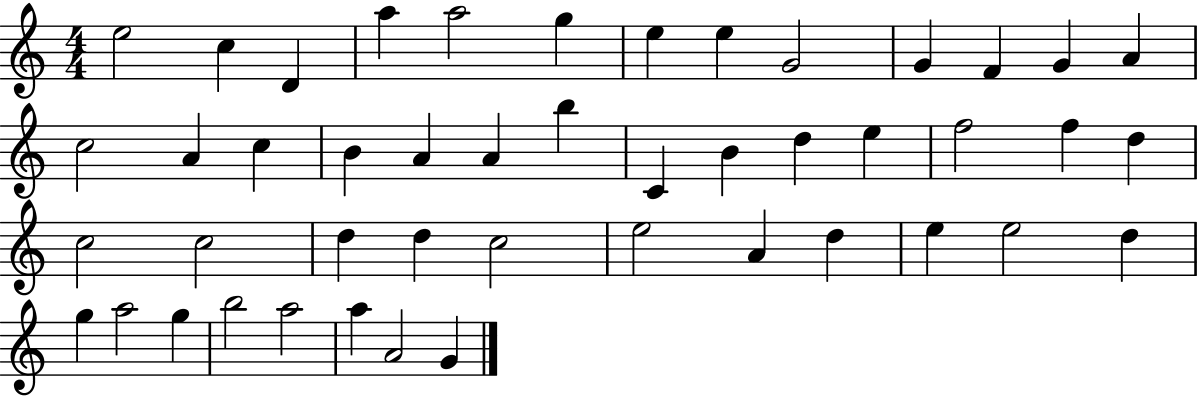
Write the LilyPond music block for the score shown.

{
  \clef treble
  \numericTimeSignature
  \time 4/4
  \key c \major
  e''2 c''4 d'4 | a''4 a''2 g''4 | e''4 e''4 g'2 | g'4 f'4 g'4 a'4 | \break c''2 a'4 c''4 | b'4 a'4 a'4 b''4 | c'4 b'4 d''4 e''4 | f''2 f''4 d''4 | \break c''2 c''2 | d''4 d''4 c''2 | e''2 a'4 d''4 | e''4 e''2 d''4 | \break g''4 a''2 g''4 | b''2 a''2 | a''4 a'2 g'4 | \bar "|."
}